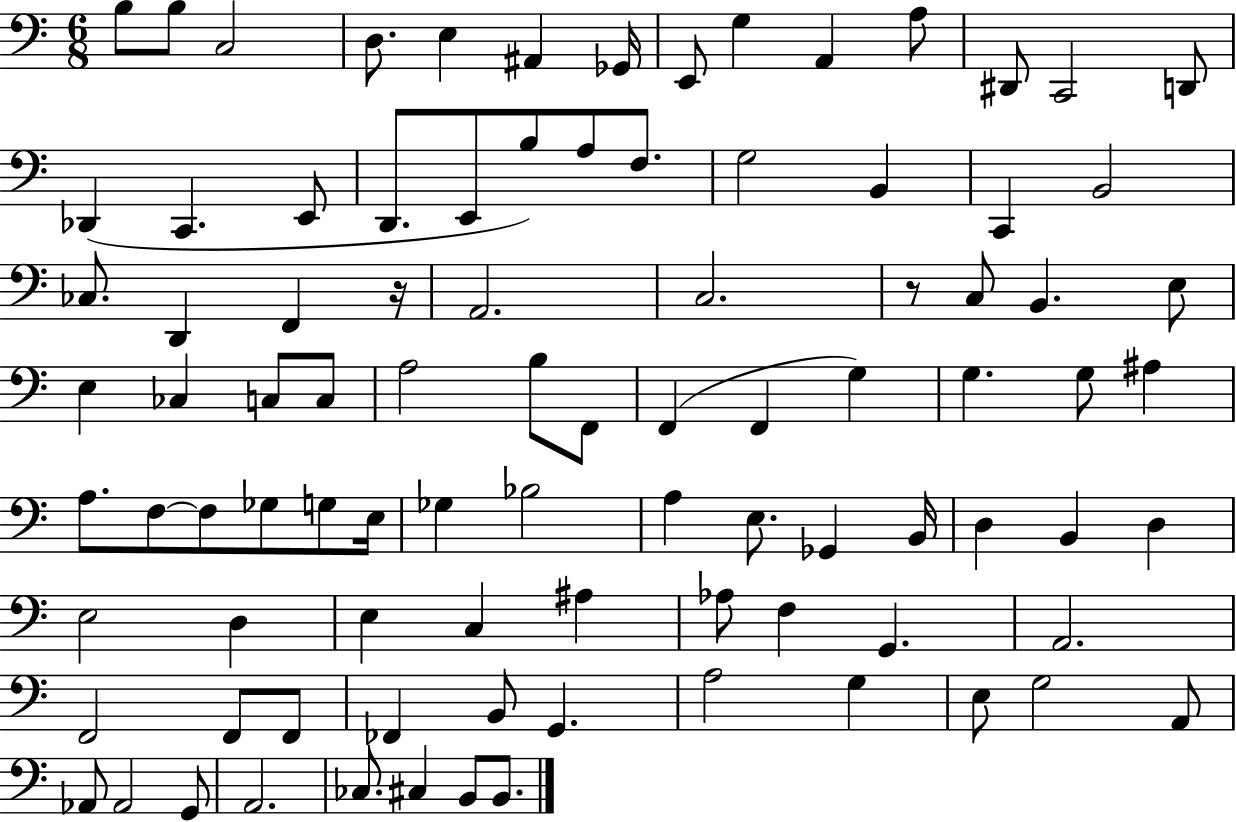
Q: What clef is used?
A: bass